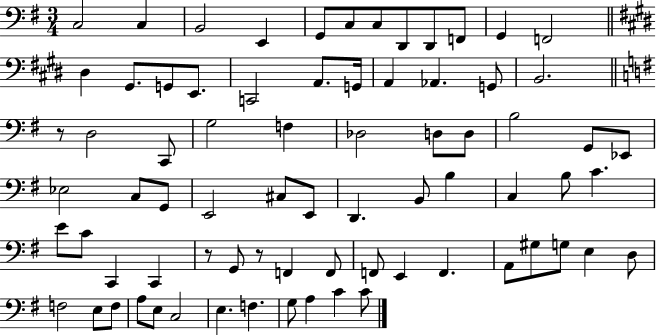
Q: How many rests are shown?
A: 3